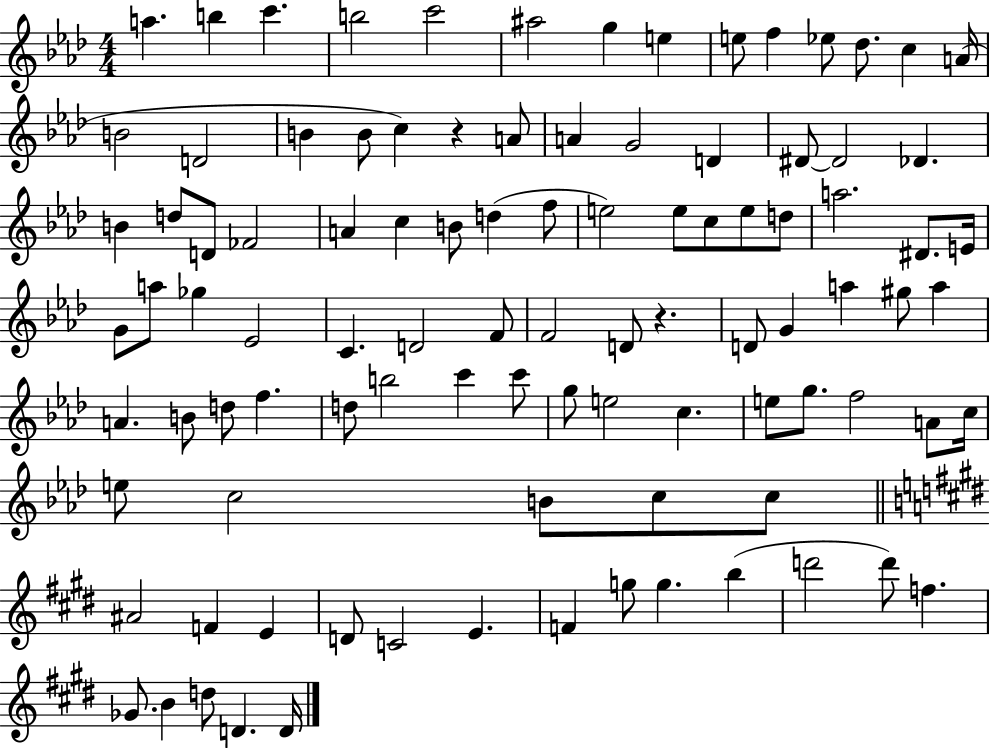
A5/q. B5/q C6/q. B5/h C6/h A#5/h G5/q E5/q E5/e F5/q Eb5/e Db5/e. C5/q A4/s B4/h D4/h B4/q B4/e C5/q R/q A4/e A4/q G4/h D4/q D#4/e D#4/h Db4/q. B4/q D5/e D4/e Fb4/h A4/q C5/q B4/e D5/q F5/e E5/h E5/e C5/e E5/e D5/e A5/h. D#4/e. E4/s G4/e A5/e Gb5/q Eb4/h C4/q. D4/h F4/e F4/h D4/e R/q. D4/e G4/q A5/q G#5/e A5/q A4/q. B4/e D5/e F5/q. D5/e B5/h C6/q C6/e G5/e E5/h C5/q. E5/e G5/e. F5/h A4/e C5/s E5/e C5/h B4/e C5/e C5/e A#4/h F4/q E4/q D4/e C4/h E4/q. F4/q G5/e G5/q. B5/q D6/h D6/e F5/q. Gb4/e. B4/q D5/e D4/q. D4/s